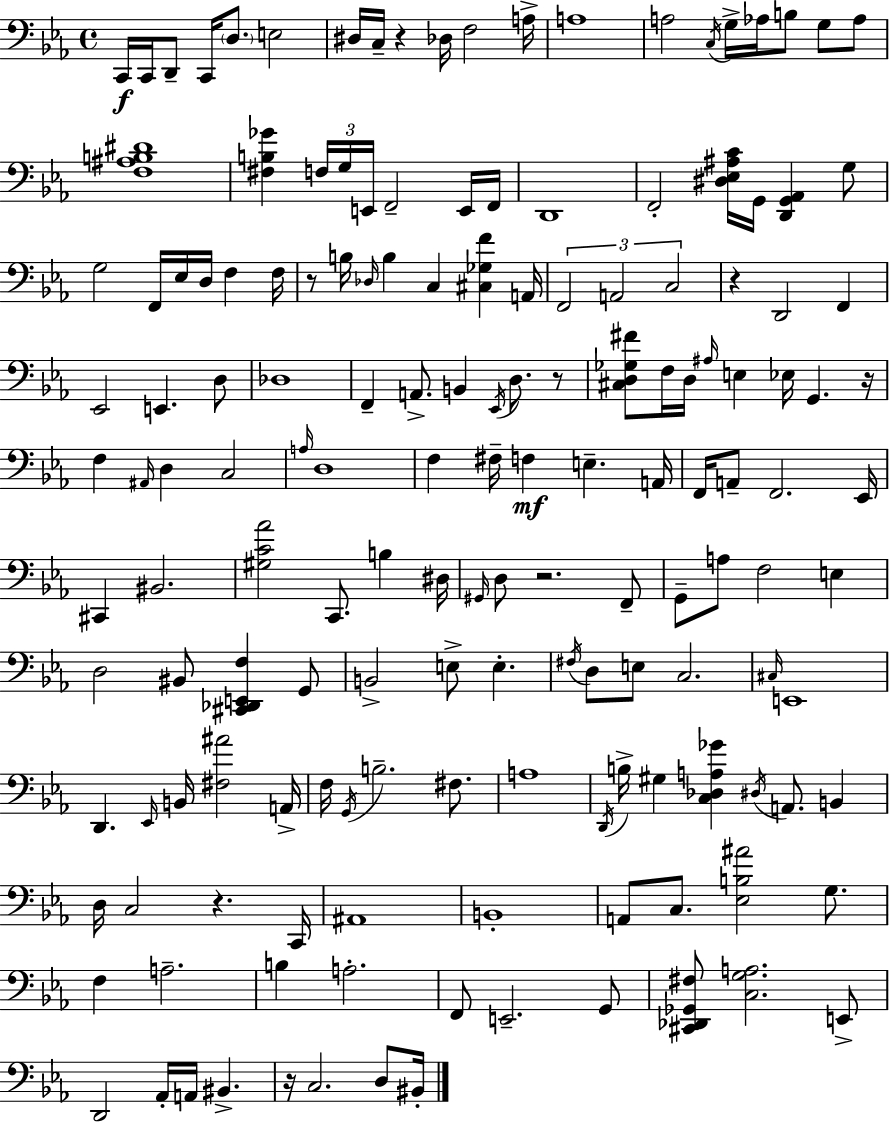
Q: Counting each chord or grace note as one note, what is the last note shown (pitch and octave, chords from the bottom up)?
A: B#2